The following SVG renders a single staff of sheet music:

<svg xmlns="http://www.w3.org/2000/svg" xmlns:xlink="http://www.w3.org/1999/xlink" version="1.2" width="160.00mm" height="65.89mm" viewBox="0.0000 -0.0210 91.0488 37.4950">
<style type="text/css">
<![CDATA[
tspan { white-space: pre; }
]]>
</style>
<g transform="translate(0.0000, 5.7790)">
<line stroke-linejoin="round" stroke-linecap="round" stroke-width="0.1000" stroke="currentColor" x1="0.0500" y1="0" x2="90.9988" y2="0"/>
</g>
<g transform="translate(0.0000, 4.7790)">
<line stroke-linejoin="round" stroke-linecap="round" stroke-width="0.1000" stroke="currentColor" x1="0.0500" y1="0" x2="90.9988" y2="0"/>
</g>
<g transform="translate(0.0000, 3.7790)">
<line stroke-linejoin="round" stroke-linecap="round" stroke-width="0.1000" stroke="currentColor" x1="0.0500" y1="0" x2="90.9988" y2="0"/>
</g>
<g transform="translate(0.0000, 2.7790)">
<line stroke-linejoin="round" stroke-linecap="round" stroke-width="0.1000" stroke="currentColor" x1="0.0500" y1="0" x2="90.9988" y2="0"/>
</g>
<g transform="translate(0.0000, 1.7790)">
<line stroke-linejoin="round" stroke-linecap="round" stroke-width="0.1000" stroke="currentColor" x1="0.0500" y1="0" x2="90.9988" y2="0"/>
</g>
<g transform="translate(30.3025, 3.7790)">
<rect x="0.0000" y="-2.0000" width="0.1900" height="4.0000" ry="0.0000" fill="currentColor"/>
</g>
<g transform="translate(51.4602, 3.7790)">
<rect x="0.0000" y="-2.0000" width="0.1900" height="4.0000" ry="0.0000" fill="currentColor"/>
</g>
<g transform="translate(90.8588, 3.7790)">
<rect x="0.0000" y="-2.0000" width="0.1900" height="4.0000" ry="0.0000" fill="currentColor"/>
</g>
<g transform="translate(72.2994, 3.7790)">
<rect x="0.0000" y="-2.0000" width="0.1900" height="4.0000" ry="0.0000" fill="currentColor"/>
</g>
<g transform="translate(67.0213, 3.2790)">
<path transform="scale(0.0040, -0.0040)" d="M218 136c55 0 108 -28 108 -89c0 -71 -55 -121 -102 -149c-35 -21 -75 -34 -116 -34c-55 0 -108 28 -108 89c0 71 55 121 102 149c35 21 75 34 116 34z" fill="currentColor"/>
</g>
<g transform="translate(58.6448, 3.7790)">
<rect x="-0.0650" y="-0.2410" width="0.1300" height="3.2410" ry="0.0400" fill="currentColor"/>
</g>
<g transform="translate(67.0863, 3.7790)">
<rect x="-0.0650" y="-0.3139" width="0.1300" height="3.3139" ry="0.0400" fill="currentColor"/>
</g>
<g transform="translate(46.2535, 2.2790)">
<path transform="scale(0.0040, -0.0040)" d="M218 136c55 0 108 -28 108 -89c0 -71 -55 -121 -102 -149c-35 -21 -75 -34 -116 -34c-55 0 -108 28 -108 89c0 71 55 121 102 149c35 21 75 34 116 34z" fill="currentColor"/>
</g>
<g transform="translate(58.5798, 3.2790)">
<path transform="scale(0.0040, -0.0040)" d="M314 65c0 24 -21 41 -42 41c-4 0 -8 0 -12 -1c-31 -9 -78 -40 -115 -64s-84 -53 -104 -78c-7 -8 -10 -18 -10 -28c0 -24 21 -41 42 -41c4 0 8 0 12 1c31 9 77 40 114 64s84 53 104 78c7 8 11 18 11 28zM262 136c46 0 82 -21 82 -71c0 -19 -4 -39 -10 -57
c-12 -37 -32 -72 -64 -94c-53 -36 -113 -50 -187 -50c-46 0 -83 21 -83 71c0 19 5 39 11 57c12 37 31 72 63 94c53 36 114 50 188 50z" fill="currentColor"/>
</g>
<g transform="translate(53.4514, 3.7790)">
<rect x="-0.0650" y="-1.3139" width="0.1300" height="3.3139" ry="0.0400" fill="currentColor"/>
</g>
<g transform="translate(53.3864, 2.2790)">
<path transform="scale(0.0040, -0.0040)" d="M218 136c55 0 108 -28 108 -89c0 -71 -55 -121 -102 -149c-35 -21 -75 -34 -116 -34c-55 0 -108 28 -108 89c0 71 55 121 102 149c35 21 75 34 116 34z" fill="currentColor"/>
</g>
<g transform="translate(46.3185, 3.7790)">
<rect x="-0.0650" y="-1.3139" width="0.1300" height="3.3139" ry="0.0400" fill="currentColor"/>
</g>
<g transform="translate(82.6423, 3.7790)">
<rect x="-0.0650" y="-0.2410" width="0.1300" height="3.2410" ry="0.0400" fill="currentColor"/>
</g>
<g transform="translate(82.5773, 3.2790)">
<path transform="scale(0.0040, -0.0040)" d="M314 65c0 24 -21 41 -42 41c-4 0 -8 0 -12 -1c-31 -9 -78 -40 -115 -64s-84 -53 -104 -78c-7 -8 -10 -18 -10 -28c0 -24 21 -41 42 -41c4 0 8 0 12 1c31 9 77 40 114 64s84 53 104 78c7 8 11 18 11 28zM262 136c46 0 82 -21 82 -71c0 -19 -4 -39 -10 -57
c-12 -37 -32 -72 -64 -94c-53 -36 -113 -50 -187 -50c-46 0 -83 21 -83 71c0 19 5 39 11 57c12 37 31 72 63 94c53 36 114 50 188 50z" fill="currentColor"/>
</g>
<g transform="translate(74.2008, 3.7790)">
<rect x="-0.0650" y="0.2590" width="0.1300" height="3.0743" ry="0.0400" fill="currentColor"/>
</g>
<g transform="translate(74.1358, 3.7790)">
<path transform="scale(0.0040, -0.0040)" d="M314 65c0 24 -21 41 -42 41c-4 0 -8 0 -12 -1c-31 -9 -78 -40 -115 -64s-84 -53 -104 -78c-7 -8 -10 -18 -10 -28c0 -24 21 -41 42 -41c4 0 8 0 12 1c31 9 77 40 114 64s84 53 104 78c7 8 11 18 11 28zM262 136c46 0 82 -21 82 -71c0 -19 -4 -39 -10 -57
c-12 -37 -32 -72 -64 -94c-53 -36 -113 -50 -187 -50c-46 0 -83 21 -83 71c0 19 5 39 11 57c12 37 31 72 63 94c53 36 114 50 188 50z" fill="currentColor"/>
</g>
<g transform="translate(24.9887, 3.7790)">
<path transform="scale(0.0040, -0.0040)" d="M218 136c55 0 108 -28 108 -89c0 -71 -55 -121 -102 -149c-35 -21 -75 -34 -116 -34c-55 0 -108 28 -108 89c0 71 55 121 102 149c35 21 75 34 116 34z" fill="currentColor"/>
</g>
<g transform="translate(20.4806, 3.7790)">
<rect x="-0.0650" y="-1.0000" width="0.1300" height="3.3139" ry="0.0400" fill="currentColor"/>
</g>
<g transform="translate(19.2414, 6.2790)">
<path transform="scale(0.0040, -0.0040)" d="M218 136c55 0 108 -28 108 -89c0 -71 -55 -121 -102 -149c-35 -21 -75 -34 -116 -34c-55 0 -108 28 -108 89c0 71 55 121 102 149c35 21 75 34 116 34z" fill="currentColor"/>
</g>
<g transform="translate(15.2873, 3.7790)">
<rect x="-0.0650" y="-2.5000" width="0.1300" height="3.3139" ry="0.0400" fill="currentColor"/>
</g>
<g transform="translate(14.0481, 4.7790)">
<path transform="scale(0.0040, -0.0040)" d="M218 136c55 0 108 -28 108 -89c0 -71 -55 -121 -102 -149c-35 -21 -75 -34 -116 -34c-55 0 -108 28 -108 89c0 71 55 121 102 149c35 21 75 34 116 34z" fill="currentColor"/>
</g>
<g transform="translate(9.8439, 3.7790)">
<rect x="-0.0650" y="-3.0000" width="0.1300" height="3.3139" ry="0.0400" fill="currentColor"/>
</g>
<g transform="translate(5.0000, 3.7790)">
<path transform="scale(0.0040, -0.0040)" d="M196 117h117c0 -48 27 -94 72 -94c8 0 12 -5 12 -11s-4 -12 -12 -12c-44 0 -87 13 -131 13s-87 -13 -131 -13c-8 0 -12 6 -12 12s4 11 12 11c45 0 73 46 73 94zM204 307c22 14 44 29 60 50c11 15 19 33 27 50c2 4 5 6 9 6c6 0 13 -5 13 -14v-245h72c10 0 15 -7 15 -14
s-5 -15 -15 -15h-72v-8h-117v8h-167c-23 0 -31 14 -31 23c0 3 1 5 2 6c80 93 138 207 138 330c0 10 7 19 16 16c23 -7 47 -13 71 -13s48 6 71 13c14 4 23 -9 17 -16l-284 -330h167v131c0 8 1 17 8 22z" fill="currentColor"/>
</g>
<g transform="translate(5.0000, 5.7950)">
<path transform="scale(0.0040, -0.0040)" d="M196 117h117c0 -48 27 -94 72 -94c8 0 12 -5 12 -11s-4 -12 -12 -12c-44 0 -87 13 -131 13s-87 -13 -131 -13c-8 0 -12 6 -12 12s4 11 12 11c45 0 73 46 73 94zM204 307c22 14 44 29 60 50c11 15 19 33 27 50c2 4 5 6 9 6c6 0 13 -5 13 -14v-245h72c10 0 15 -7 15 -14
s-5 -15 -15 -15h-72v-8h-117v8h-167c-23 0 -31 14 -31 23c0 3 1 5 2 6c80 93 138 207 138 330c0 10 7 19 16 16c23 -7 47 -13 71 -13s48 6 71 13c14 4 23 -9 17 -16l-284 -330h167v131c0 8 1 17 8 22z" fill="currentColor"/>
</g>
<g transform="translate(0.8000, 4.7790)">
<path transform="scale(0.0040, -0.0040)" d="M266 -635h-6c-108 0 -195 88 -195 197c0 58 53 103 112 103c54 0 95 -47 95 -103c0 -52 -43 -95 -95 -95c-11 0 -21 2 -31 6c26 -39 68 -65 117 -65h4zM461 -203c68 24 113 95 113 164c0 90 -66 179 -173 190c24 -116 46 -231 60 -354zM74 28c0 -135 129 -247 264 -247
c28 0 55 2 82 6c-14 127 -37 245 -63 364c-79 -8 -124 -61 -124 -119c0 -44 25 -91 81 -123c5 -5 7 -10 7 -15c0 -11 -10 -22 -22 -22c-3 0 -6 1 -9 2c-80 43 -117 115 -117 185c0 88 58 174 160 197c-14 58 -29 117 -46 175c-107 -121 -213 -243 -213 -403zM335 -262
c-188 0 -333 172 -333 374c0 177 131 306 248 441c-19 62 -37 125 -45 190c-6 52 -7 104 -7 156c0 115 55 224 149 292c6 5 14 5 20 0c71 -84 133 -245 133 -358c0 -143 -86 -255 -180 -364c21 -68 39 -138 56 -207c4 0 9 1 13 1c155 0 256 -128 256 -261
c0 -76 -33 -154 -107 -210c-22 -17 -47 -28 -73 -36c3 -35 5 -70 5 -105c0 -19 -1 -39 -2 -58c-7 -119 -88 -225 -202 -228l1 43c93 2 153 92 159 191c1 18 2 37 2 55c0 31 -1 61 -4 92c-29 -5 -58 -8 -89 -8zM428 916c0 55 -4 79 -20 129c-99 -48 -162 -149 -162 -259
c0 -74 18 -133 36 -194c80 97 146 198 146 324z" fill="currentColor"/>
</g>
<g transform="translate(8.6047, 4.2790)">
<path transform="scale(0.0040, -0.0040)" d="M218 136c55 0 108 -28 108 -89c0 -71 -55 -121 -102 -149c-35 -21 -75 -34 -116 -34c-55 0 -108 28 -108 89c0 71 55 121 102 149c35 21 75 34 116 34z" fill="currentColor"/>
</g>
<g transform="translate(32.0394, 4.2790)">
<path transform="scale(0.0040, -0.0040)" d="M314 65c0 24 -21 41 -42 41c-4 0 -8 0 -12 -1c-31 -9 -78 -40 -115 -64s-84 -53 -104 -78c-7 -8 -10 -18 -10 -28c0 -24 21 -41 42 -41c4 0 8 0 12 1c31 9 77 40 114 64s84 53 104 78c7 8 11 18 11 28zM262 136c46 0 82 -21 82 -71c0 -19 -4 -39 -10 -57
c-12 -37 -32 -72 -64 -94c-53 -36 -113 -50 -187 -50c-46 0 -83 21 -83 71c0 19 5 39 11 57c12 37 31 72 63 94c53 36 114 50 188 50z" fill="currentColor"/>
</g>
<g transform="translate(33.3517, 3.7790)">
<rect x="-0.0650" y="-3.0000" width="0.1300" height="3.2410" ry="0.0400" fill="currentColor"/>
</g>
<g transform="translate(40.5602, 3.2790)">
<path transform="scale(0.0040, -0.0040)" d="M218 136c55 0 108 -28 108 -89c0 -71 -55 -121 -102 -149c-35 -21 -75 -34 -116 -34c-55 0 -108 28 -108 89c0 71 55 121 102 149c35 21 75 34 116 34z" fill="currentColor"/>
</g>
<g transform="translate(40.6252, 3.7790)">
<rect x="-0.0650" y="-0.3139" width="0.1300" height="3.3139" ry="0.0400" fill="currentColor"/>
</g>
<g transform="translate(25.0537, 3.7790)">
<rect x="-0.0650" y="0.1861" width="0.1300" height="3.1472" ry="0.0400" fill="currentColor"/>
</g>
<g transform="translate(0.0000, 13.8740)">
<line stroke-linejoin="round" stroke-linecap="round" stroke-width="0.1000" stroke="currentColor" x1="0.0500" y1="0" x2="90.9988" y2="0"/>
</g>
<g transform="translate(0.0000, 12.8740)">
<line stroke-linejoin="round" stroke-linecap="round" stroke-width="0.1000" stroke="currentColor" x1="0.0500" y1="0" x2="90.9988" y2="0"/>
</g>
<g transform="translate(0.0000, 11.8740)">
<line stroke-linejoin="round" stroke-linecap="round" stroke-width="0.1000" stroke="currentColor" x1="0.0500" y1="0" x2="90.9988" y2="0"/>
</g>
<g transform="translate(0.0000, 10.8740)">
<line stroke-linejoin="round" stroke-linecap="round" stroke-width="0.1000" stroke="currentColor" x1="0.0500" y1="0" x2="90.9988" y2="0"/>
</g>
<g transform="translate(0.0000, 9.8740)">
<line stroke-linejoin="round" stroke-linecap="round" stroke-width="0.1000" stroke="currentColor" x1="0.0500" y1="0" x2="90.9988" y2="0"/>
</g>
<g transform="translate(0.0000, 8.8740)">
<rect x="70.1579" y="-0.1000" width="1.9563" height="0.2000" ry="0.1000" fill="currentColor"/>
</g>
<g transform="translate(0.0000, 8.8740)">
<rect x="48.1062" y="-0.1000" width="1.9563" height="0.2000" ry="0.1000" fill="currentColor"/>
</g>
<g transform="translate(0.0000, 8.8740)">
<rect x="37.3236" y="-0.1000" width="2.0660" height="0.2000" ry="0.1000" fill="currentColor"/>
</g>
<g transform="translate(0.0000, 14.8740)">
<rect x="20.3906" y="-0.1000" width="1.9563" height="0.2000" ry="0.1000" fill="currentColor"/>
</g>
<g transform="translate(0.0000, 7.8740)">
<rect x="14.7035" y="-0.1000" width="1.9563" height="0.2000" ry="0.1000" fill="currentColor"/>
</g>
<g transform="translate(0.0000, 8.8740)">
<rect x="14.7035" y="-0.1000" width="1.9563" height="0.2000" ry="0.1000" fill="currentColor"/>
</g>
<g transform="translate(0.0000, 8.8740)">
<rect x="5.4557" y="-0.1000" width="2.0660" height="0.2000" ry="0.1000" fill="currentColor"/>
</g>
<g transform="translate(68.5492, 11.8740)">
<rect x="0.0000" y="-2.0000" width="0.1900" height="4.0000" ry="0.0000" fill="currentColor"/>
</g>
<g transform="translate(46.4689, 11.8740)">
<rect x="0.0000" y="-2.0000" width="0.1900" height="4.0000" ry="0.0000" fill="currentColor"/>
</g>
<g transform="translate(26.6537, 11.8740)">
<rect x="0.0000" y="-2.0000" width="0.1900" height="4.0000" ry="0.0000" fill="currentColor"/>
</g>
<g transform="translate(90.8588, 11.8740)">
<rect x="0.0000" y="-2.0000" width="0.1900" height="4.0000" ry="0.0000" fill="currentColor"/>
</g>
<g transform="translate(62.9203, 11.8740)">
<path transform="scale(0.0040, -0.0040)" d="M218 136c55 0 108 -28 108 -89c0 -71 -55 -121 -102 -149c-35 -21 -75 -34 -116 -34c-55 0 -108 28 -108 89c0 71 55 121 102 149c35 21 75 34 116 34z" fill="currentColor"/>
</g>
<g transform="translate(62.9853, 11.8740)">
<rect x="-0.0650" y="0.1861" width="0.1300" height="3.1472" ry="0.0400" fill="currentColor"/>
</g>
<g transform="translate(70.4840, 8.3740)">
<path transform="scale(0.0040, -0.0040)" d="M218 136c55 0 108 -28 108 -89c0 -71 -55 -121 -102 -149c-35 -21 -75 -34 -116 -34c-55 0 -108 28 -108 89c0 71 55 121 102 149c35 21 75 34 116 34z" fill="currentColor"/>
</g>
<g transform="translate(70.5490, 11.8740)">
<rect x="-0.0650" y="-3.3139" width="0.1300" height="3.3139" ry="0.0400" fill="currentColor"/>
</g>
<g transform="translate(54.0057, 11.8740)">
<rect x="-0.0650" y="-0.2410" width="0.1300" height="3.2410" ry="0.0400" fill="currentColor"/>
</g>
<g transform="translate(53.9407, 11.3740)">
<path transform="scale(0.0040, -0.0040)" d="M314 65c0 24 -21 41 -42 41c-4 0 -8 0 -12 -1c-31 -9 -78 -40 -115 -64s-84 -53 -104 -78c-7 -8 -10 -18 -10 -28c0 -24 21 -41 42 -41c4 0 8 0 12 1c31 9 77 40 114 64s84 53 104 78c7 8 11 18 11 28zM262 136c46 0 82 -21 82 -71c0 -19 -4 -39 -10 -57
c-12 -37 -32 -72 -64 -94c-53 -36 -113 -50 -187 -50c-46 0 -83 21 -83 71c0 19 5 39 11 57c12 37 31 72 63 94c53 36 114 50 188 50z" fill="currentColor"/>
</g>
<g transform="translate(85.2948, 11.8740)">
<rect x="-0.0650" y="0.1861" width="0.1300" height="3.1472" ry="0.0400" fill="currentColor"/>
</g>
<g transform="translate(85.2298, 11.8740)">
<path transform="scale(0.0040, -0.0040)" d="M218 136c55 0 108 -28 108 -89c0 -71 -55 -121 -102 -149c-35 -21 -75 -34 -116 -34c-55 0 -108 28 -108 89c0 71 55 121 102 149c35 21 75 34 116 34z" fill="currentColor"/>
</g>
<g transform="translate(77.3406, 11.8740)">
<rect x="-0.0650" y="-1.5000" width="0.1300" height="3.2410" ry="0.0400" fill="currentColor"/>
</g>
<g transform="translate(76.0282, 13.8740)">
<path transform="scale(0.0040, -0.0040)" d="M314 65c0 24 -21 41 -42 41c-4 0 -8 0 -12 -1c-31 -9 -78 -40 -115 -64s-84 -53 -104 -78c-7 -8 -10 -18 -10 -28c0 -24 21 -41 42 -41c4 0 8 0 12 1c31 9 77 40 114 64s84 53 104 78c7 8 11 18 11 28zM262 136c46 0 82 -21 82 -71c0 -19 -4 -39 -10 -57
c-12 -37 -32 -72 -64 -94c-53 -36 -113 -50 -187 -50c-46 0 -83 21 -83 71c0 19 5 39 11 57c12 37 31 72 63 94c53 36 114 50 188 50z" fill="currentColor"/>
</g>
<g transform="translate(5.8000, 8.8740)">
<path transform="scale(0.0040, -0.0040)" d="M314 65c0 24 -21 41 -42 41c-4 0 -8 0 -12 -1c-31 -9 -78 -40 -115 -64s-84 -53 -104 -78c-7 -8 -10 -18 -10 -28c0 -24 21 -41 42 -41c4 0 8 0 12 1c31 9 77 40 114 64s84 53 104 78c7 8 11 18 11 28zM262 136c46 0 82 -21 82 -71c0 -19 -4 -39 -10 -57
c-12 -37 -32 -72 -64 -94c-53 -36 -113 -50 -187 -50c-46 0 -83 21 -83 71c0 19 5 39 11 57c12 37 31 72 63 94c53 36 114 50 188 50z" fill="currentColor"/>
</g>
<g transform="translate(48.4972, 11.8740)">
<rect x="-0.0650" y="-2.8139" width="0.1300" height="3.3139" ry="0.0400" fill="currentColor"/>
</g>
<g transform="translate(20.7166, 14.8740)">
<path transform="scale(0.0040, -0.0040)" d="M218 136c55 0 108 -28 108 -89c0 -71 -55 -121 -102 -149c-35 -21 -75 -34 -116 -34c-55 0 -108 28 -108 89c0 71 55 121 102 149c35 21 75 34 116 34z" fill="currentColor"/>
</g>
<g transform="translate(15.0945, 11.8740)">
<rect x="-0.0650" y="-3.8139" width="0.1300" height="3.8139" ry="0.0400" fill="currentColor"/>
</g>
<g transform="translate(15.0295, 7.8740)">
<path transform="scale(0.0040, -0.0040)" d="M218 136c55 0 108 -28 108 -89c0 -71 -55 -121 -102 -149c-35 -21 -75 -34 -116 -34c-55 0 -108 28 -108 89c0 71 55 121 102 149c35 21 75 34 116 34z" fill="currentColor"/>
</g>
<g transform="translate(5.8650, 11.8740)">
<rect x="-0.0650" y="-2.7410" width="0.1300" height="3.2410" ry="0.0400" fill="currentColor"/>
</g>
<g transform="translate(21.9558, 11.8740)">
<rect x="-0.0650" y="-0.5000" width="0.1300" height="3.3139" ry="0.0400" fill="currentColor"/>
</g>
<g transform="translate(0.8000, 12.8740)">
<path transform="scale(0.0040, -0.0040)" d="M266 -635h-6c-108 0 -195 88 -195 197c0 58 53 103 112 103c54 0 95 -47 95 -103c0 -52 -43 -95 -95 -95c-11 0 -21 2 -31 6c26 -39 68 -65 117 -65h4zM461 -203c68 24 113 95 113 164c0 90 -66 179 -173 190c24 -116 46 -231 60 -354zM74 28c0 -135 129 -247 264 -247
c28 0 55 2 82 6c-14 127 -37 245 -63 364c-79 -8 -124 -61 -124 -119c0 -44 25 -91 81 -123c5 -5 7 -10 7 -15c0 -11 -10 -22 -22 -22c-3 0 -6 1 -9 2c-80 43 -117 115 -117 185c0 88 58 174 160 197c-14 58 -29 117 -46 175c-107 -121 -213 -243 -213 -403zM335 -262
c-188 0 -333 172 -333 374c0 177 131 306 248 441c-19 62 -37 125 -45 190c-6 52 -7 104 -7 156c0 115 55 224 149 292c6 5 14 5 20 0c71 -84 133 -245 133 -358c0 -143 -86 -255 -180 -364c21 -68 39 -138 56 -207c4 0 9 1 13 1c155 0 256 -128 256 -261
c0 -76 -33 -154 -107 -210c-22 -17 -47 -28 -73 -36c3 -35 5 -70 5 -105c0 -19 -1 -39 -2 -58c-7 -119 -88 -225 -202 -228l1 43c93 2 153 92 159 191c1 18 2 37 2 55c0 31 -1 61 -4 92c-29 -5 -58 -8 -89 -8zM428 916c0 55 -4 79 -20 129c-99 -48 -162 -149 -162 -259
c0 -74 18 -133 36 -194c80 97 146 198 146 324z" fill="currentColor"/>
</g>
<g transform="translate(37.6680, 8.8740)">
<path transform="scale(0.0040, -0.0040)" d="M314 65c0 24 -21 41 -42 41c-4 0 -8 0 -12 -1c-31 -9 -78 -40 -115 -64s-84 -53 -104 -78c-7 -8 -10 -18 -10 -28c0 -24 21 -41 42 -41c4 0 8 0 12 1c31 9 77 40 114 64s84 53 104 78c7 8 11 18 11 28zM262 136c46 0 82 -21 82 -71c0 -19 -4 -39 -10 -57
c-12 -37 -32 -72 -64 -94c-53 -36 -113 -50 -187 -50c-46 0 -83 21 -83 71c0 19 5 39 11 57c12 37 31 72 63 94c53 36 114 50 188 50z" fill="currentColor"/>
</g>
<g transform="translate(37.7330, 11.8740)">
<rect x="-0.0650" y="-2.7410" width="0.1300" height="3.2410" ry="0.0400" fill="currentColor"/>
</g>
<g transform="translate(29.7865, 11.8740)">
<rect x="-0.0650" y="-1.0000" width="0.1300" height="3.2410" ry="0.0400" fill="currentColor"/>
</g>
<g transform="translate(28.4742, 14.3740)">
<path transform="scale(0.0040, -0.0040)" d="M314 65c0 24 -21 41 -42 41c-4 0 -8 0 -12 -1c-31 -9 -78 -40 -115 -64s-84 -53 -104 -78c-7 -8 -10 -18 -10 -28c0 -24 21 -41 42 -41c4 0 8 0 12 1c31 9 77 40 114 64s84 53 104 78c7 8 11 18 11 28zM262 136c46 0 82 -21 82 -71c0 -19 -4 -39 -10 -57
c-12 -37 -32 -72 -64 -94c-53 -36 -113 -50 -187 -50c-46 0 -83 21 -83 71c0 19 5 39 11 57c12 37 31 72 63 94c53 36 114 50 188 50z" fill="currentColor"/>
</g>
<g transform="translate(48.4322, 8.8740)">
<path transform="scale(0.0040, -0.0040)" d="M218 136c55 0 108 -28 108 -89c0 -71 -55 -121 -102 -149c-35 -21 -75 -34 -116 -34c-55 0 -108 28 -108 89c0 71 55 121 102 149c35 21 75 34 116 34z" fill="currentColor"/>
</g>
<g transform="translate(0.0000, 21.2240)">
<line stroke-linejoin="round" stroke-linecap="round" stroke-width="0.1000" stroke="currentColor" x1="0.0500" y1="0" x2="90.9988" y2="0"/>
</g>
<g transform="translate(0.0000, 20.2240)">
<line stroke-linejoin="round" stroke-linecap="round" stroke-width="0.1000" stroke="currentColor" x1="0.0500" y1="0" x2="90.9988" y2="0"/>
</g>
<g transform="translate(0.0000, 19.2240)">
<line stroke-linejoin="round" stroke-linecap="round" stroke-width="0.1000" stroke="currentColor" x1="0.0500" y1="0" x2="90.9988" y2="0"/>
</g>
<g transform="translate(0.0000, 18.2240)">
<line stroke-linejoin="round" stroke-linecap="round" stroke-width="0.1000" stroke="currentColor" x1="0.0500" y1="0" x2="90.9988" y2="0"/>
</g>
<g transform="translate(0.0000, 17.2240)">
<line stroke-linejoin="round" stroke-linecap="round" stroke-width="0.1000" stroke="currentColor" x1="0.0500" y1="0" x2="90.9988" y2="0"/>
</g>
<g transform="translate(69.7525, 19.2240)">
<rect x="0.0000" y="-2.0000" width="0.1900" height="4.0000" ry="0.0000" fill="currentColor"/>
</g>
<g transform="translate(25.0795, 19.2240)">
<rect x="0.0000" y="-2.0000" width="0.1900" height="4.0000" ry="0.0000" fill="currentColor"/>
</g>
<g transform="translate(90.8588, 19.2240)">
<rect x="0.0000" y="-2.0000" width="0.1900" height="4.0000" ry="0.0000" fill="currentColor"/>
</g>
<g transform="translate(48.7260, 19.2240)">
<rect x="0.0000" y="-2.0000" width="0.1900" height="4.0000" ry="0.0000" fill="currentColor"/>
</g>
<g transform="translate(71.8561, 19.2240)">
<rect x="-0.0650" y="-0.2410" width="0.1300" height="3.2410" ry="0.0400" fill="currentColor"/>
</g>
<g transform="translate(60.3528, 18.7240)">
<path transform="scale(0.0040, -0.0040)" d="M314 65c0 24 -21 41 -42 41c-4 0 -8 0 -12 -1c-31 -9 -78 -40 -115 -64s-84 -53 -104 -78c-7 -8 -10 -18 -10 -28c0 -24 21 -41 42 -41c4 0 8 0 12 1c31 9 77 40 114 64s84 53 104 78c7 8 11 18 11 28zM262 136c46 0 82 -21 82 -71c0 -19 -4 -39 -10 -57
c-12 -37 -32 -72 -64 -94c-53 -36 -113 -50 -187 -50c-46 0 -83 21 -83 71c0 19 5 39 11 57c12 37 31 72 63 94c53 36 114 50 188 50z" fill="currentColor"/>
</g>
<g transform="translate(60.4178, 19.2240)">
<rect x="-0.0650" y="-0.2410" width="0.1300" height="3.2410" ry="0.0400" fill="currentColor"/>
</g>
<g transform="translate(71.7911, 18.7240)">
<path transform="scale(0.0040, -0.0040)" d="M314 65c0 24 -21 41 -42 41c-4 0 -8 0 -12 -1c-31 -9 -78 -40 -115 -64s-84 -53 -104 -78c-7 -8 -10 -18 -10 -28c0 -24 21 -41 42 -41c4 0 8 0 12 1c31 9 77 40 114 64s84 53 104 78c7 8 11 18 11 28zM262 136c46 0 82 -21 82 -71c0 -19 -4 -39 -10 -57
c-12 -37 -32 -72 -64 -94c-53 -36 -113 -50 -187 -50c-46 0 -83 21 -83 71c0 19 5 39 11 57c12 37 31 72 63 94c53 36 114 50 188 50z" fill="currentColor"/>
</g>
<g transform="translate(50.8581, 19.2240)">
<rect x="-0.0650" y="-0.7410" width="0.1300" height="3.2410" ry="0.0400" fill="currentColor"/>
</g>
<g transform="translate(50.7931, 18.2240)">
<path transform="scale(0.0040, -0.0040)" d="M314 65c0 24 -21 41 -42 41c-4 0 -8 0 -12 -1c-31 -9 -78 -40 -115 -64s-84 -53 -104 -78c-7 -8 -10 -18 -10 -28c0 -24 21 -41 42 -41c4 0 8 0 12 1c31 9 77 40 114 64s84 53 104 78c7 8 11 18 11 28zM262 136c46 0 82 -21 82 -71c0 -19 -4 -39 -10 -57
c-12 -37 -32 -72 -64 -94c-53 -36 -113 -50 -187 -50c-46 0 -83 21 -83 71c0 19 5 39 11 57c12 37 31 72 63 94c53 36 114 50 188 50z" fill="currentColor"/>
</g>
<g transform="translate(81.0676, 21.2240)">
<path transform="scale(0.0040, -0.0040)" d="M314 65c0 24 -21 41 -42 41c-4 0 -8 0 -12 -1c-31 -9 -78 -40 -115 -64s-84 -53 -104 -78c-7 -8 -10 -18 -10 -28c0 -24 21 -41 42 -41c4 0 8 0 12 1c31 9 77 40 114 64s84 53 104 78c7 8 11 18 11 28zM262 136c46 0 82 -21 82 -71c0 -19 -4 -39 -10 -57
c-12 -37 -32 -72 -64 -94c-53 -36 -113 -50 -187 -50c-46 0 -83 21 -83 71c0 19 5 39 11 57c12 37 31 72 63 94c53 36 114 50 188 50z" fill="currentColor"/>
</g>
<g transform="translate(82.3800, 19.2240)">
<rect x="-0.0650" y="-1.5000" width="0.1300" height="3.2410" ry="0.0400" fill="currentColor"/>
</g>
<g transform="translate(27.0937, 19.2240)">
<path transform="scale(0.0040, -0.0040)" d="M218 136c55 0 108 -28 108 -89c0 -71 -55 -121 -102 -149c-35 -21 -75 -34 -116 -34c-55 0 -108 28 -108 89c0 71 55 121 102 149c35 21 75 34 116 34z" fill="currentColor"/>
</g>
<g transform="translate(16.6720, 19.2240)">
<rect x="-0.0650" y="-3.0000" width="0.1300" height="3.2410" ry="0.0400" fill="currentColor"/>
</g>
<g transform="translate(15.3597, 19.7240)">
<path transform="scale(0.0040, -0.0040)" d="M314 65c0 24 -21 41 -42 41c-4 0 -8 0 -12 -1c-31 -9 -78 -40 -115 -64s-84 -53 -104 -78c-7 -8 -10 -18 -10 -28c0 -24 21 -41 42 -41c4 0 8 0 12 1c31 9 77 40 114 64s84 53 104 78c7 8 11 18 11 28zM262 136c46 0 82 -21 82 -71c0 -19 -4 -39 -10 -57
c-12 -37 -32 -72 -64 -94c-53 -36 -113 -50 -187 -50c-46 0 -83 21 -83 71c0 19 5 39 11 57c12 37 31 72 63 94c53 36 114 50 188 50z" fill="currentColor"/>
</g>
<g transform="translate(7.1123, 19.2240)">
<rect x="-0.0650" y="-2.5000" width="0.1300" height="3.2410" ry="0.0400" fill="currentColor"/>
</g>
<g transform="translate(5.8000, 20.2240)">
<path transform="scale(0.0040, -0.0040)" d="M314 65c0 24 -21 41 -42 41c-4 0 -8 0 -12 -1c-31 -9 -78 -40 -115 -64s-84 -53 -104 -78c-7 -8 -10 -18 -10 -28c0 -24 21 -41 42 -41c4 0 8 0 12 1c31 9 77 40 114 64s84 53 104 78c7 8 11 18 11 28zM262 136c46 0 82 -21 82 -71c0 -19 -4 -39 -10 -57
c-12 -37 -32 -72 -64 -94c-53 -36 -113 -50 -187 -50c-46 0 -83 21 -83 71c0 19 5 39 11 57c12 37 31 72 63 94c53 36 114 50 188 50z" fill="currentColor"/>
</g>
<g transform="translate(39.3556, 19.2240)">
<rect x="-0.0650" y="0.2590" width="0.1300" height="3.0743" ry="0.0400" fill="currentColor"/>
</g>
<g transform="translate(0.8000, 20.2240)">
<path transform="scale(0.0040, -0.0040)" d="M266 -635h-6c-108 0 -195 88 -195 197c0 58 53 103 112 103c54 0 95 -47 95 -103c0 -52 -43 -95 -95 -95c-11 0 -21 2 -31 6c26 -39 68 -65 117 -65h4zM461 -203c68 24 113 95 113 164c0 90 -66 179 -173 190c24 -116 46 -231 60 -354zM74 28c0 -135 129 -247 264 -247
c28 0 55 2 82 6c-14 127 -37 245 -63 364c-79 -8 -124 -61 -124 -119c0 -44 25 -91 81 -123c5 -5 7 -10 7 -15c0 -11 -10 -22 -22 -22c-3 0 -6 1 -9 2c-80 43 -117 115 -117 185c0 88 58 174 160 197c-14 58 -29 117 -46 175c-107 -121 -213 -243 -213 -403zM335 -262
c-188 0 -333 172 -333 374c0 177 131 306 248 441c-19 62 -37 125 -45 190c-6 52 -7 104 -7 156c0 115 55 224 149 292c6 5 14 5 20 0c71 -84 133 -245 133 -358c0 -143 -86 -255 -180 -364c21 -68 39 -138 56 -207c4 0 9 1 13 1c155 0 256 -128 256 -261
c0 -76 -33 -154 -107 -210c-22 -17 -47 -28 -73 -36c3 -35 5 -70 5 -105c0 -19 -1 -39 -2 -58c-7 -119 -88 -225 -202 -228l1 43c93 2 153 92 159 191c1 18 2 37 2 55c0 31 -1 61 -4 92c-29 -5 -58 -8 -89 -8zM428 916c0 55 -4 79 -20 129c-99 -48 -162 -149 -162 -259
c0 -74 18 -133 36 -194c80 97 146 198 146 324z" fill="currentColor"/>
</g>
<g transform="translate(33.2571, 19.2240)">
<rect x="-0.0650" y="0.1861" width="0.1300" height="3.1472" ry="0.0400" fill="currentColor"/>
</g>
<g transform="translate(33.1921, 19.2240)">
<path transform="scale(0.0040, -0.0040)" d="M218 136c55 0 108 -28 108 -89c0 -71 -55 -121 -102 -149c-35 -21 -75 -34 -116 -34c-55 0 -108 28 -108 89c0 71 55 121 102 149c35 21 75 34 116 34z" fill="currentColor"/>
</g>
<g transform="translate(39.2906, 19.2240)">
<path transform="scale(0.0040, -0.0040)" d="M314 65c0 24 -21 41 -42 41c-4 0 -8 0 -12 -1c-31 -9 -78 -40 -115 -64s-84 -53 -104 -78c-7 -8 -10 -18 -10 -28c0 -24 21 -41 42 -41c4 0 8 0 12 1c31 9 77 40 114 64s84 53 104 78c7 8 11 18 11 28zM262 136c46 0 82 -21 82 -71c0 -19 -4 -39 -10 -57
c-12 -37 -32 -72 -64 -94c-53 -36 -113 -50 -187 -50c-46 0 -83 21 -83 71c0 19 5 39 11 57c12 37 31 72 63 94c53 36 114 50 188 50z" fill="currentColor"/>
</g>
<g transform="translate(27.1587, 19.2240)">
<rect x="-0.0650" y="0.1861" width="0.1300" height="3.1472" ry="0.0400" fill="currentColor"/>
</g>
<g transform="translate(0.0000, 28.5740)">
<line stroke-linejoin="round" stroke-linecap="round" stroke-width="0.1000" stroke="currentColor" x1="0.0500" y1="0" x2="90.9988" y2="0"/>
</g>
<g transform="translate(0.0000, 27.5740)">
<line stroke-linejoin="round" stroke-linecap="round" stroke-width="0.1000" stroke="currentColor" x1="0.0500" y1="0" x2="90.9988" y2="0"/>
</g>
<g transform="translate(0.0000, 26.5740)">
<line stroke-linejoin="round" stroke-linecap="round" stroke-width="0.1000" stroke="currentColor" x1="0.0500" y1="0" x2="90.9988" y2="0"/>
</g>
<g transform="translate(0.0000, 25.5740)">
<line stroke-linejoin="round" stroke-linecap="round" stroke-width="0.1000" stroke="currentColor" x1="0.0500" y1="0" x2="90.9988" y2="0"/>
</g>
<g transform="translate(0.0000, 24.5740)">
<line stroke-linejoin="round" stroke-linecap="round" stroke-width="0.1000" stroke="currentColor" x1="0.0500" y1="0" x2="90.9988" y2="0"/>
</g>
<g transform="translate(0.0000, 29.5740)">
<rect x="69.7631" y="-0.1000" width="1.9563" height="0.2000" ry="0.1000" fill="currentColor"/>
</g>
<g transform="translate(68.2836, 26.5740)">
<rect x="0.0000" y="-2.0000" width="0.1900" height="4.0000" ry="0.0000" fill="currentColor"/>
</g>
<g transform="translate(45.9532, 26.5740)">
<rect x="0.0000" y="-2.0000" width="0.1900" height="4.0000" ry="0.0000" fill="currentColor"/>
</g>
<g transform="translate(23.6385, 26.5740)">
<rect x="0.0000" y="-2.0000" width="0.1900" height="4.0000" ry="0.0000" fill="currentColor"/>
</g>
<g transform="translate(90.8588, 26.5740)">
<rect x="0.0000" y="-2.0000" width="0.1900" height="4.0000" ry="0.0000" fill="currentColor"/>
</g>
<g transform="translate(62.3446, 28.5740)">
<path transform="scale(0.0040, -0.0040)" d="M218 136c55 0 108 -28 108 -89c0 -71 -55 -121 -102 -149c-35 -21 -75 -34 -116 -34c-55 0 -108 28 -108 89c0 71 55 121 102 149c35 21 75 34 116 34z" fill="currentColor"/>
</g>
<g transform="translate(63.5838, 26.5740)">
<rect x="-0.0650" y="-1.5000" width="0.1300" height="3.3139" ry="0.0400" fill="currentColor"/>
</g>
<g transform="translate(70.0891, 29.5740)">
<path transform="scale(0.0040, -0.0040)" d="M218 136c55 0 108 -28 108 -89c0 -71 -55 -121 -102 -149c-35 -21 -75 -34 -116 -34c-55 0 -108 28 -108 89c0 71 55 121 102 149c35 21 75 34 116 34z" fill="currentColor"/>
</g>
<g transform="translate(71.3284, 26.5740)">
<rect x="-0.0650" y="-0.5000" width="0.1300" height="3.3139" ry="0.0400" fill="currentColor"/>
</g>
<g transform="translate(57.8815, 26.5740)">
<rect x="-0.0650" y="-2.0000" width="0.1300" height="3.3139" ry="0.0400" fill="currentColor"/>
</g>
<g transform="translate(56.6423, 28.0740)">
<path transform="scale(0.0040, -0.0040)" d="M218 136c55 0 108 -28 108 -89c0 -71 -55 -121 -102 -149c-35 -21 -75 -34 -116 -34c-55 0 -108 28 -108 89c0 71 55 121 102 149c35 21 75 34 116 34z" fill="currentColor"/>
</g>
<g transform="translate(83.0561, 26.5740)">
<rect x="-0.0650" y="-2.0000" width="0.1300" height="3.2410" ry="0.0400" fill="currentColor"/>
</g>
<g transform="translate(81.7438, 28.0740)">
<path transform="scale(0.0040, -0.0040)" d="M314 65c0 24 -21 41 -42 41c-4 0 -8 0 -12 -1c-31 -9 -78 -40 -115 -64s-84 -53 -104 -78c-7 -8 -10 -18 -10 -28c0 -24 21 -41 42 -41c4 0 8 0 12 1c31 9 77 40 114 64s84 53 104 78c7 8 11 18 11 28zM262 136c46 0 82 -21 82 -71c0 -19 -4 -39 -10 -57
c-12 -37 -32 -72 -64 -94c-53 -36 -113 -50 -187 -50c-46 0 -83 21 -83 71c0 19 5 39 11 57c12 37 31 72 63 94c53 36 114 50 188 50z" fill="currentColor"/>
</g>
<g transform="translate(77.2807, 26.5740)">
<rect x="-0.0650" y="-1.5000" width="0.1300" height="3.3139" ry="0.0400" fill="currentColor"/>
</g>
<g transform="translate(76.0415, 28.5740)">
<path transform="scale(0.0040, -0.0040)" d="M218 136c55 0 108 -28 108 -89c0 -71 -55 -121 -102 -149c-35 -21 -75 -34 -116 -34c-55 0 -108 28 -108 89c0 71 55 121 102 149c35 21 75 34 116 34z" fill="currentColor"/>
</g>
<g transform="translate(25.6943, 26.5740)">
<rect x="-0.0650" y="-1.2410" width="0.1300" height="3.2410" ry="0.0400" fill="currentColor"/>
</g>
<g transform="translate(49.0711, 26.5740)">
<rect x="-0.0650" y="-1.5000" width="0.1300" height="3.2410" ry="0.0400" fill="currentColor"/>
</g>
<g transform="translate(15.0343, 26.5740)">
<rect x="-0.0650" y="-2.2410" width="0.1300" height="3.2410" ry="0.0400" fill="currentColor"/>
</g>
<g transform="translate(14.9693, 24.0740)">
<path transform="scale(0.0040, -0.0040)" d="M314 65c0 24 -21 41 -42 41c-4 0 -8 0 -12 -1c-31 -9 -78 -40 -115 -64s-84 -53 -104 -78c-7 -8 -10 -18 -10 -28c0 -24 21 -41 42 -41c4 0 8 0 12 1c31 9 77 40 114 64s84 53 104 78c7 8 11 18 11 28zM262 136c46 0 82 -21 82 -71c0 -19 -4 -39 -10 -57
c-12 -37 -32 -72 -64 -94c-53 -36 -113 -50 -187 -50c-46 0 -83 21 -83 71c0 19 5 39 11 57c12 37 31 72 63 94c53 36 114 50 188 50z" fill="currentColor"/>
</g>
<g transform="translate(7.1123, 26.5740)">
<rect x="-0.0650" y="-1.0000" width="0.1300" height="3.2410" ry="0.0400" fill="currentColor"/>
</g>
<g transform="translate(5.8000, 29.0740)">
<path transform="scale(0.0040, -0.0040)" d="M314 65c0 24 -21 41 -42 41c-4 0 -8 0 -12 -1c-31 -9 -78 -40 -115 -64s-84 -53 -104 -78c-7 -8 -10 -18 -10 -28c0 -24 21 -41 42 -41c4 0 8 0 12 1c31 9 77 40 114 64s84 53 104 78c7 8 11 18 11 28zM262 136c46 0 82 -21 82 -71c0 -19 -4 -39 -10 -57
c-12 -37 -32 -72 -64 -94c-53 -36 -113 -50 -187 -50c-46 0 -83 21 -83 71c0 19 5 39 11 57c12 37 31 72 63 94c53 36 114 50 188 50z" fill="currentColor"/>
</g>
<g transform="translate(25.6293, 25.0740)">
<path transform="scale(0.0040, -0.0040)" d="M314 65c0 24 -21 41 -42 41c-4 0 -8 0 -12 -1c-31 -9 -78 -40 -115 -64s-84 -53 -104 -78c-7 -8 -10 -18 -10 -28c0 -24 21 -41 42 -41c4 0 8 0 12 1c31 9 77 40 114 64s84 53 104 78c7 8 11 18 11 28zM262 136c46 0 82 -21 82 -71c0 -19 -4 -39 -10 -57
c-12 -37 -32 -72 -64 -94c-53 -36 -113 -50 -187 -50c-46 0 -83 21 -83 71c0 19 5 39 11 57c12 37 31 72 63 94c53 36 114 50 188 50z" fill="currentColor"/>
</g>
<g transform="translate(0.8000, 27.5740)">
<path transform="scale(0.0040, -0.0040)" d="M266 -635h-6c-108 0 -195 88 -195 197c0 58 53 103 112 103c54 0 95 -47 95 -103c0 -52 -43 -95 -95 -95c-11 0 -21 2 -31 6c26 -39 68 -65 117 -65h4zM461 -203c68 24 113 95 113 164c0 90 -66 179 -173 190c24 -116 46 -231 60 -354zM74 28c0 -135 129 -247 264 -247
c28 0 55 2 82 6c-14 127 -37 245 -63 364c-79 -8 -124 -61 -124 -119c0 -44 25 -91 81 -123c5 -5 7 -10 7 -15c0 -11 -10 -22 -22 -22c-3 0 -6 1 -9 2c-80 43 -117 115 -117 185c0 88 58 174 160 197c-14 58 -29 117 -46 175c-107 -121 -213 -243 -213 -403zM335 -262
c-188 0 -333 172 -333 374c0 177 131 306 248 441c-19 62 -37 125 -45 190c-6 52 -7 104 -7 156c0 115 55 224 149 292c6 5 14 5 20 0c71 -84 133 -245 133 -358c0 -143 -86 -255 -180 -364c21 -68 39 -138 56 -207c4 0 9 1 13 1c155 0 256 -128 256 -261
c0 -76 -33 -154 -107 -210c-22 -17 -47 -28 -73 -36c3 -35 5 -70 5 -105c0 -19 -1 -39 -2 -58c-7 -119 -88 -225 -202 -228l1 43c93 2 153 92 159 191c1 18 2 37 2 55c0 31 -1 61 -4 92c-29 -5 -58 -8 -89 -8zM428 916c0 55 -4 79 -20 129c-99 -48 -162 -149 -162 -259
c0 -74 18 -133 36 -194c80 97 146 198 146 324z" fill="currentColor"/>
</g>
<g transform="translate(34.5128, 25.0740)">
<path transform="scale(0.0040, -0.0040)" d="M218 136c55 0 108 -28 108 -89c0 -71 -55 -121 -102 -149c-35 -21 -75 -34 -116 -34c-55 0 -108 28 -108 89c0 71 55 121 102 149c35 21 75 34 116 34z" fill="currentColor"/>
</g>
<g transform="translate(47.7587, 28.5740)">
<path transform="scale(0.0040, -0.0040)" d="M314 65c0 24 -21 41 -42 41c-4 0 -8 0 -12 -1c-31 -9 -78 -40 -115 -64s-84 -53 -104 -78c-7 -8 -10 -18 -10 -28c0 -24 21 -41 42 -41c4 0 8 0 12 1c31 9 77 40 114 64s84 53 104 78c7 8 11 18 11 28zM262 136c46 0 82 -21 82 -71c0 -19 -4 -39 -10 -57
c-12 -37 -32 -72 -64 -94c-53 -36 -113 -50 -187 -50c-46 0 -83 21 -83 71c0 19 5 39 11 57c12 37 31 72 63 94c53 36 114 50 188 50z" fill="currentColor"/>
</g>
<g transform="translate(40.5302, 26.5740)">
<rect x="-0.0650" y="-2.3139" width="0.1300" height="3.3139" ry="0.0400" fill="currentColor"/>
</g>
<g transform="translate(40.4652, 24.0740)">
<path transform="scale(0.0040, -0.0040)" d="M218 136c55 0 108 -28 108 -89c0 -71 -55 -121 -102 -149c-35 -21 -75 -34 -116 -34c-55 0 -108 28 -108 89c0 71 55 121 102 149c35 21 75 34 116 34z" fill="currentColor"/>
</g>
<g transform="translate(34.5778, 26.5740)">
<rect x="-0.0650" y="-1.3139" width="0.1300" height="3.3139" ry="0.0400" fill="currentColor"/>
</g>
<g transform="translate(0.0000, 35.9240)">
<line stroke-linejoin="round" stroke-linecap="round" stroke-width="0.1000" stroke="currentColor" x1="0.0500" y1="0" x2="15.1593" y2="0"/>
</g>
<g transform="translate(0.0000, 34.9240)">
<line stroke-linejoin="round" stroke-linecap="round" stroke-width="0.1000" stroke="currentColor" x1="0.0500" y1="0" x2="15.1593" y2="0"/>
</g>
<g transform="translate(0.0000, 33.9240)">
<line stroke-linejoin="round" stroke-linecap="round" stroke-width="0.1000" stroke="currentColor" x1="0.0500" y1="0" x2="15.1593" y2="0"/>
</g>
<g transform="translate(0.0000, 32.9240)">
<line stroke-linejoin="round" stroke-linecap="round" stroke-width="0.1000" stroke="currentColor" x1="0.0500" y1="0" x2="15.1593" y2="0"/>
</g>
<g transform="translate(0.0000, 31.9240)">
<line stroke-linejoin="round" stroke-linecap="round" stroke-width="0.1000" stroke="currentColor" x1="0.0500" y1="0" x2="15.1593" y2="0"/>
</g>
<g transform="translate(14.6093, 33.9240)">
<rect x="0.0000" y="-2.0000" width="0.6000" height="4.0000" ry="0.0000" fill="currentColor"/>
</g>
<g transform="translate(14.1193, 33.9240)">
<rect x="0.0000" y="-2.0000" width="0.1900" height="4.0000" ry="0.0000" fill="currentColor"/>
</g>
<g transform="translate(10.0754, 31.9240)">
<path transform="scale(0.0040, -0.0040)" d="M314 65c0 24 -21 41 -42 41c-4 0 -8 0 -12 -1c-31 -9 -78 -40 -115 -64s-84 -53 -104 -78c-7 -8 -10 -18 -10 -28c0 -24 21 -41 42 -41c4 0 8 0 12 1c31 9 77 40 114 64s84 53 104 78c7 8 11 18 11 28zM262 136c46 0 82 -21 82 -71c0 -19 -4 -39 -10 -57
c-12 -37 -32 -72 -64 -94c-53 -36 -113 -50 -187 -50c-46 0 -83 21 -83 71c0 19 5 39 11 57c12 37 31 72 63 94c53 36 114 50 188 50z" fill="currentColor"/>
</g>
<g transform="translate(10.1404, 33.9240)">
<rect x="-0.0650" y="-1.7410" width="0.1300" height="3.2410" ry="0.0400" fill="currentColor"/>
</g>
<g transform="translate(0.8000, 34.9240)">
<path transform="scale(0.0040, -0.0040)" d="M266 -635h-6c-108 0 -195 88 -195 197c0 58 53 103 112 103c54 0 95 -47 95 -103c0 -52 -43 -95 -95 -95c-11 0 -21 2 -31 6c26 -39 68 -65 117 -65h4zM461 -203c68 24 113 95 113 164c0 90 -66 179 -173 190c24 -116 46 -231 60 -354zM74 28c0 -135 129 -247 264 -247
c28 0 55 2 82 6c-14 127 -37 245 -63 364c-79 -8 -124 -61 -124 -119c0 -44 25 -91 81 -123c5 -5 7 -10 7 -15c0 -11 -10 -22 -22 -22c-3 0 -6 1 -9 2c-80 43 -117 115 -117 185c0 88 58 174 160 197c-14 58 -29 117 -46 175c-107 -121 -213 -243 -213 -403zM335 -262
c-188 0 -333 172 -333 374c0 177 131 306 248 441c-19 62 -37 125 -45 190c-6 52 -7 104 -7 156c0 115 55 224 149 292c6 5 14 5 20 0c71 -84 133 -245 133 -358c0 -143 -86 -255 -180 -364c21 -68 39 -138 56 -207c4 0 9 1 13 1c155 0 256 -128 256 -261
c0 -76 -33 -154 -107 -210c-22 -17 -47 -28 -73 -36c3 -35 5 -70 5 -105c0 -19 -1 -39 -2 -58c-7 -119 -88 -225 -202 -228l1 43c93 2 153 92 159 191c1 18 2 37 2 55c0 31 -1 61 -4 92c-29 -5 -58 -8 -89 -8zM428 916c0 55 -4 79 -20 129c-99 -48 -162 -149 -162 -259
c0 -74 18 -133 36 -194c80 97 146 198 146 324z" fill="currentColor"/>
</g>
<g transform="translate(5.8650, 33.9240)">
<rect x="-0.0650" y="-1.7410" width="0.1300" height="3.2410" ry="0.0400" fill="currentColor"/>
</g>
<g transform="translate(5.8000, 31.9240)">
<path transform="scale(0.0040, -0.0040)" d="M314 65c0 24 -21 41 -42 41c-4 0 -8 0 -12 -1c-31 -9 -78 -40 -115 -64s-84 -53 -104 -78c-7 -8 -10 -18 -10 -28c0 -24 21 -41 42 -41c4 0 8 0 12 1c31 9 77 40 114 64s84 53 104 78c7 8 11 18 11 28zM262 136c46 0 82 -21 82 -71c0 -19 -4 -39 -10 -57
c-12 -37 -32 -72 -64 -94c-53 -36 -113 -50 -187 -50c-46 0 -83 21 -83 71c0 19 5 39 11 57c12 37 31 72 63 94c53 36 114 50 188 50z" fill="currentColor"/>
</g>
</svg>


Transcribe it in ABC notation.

X:1
T:
M:4/4
L:1/8
K:C
A2 G2 D2 B2 | A4 c2 e2 | e2 c4 c2 | B4 c4 |
a4 c'2 C2 | D4 a4 | a2 c4 B2 | b2 E4 B2 |
G4 A4 | B2 B2 B4 | d4 c4 | c4 E4 |
D4 g4 | e4 e2 g2 | E4 F2 E2 | C2 E2 F4 |
f4 f4 |]